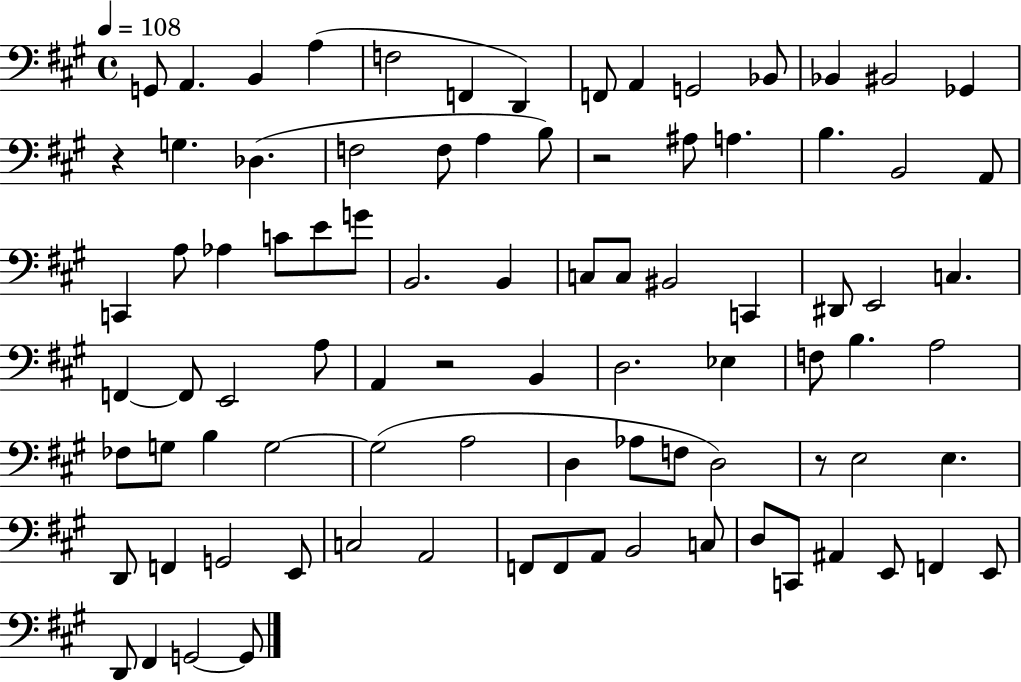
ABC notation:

X:1
T:
M:C
L:1/8
Q:1/4=108
K:A clef=bass
=G,, A,,3 B,,2 (A,2 | =F,4 =F,,2 D,,2) | =F,, A,,2 =G,,4 _B,, | _B,,2 ^B,,4 _G,,2 |
z2 =G,3 (_D,3 | =F,4 =F, A,2 B,) | z4 ^A, =A,3 | B,3 B,,4 A,, |
=C,,2 A, _A,2 =C E =G | B,,6 B,,2 | =C, =C, ^B,,4 =C,,2 | ^D,, E,,4 =C,3 |
=F,,2- =F,, E,,4 A, | A,,2 z4 B,,2 | D,6 _E,2 | =F, B,3 A,4 |
_F, =G, B,2 =G,4- | (=G,4 A,4 | D,2 _A, =F, D,4) | z E,4 E,3 |
D,, =F,,2 =G,,4 E,, | =C,4 A,,4 | =F,, =F,, A,, B,,4 =C, | D, =C,, ^A,,2 E,, =F,,2 E,, |
D,, F,,2 =G,,4- =G,, |]